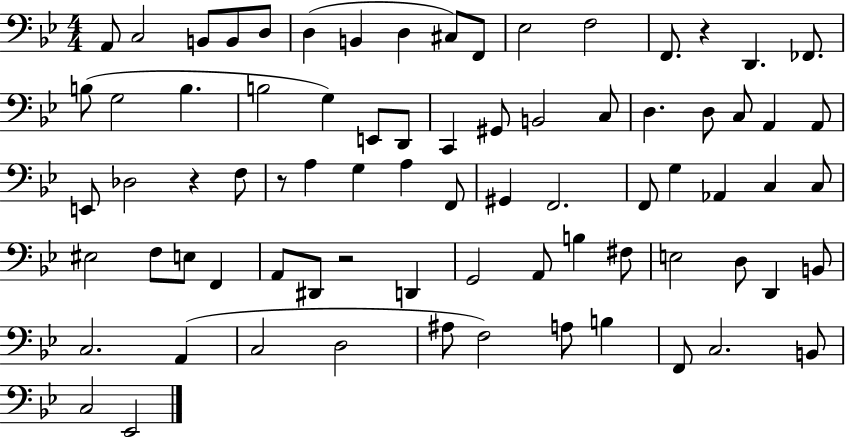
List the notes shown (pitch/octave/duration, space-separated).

A2/e C3/h B2/e B2/e D3/e D3/q B2/q D3/q C#3/e F2/e Eb3/h F3/h F2/e. R/q D2/q. Fb2/e. B3/e G3/h B3/q. B3/h G3/q E2/e D2/e C2/q G#2/e B2/h C3/e D3/q. D3/e C3/e A2/q A2/e E2/e Db3/h R/q F3/e R/e A3/q G3/q A3/q F2/e G#2/q F2/h. F2/e G3/q Ab2/q C3/q C3/e E#3/h F3/e E3/e F2/q A2/e D#2/e R/h D2/q G2/h A2/e B3/q F#3/e E3/h D3/e D2/q B2/e C3/h. A2/q C3/h D3/h A#3/e F3/h A3/e B3/q F2/e C3/h. B2/e C3/h Eb2/h